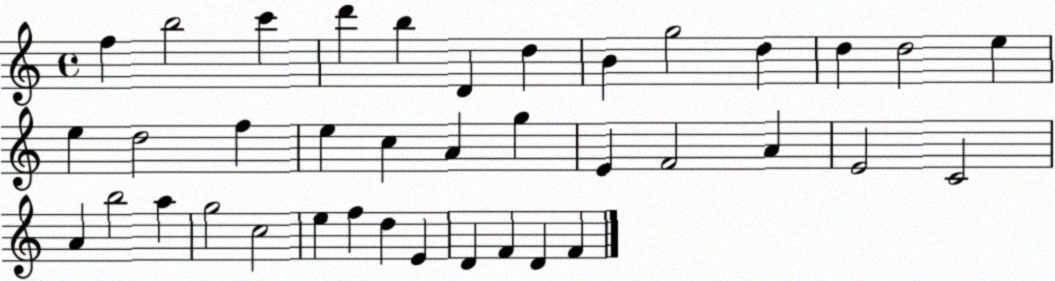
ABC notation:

X:1
T:
M:C
L:1/8
K:C
f2 b4 c'2 | d'2 b2 D2 d2 | B2 g4 d2 | d2 d4 e2 |
e2 d4 f2 | e2 c2 A2 g2 | E2 F4 A2 | E4 C4 |
A2 b4 a2 | g4 c4 | e2 f2 d2 E2 | D2 F2 D2 F2 |]